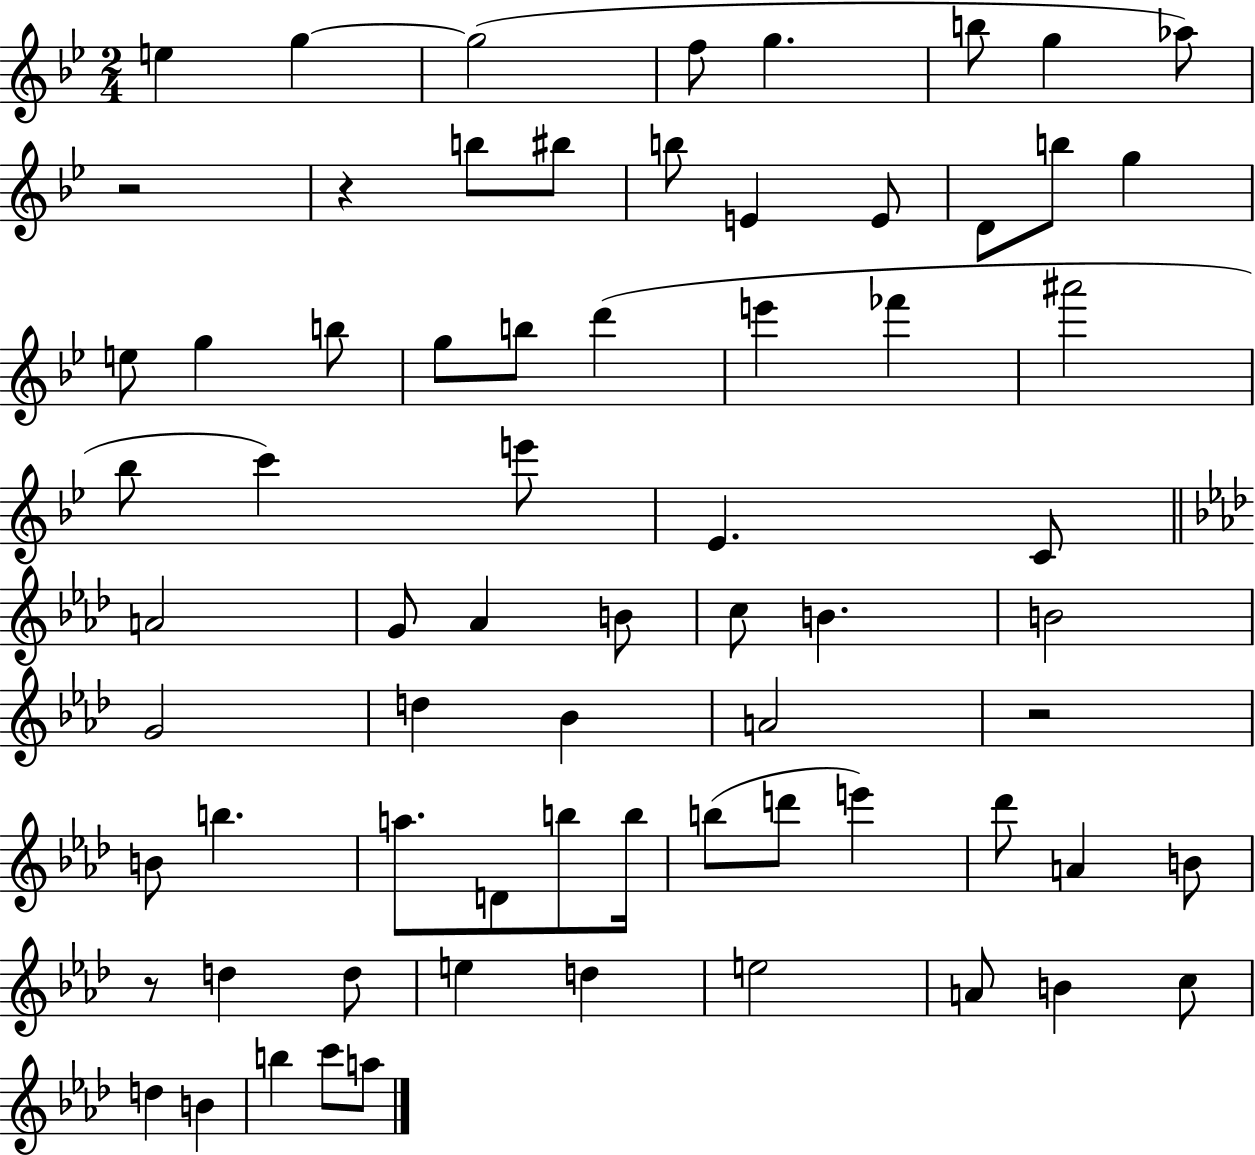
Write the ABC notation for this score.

X:1
T:
M:2/4
L:1/8
K:Bb
=e2 g2- | (g4 | f g3 | =b g2 _a) |
z4 | z2 =b ^b | =b =E2 =E | D =b g2 |
=e g2 =b | g =b (d'2 | =e'2 _f'2 | ^a'4 |
b c'2) =e' | E3 C ||
K:Fm
=A4 | G A2 =B | c =B3 | =B4 |
G4 | =d2 B2 | =A4 | z4 |
=B =b3 | =a3/2 =D =b =b/2 | (=b =d' =e'2) | d' =A2 =B |
z =d2 =d | =e2 =d2 | =e4 | =A =B2 c |
=d2 =B2 | =b2 c' =a |]